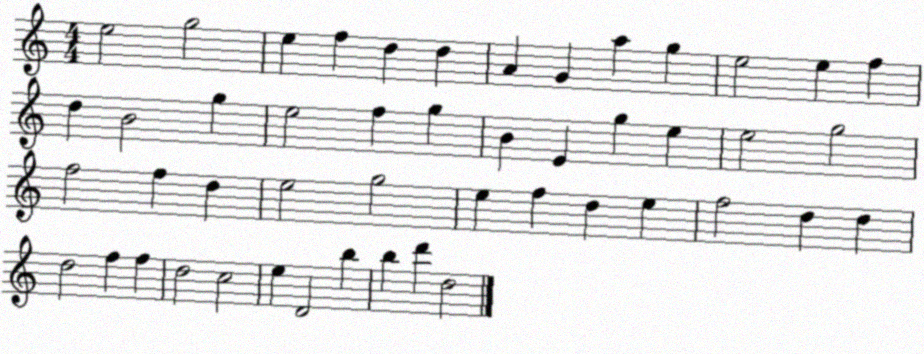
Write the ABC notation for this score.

X:1
T:
M:4/4
L:1/8
K:C
e4 g4 | e2 f2 d2 d2 | A2 G2 a2 g2 | e4 e2 f2 |
d2 B4 g2 | e4 f2 g2 | B2 E2 g2 e2 | e4 g4 |
f4 f2 d2 | e4 g4 | e2 f2 d2 e2 | f4 d2 d2 |
d4 f2 f2 | d4 c4 | e2 D4 b2 | b2 d'2 d4 |]